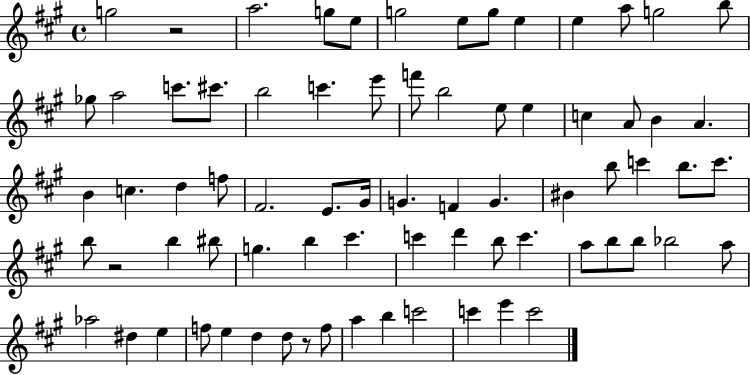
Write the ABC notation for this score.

X:1
T:
M:C
L:1/8
K:A
=g4 z4 | a6 =g e | =g4 e =g e2 | e2 a =g4 b |
_g a4 =c'3/2 ^c'3/2 | b4 =c'3 e' | =f' b4 e e2 | =c2 A B2 A3 |
B2 =c3 d2 =f | F6 E3/2 G/2 | =G3 =F2 =G3 | ^B2 =b =c'2 =b3/2 =c'3/2 |
b z4 b2 ^b | =g3 b2 c'3 | =c'2 d'2 b =c'3 | a b b _b4 a |
_a4 ^d2 e2 | =f e2 d2 d z =f | a2 b2 =c'4 | =c'2 e'2 =c'4 |]